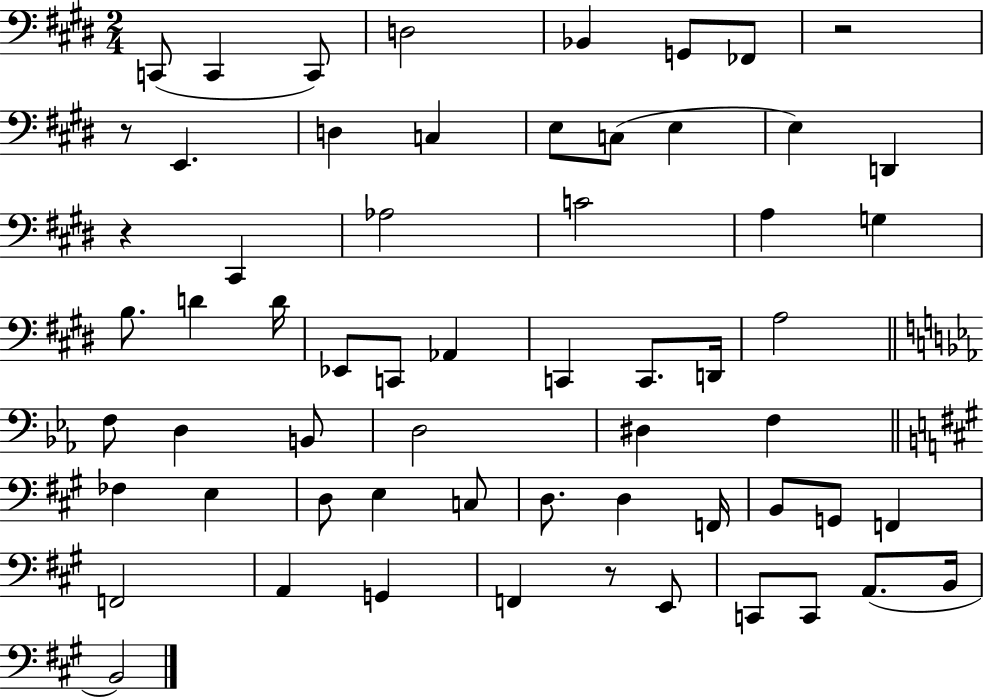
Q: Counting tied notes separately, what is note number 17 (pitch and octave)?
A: Ab3